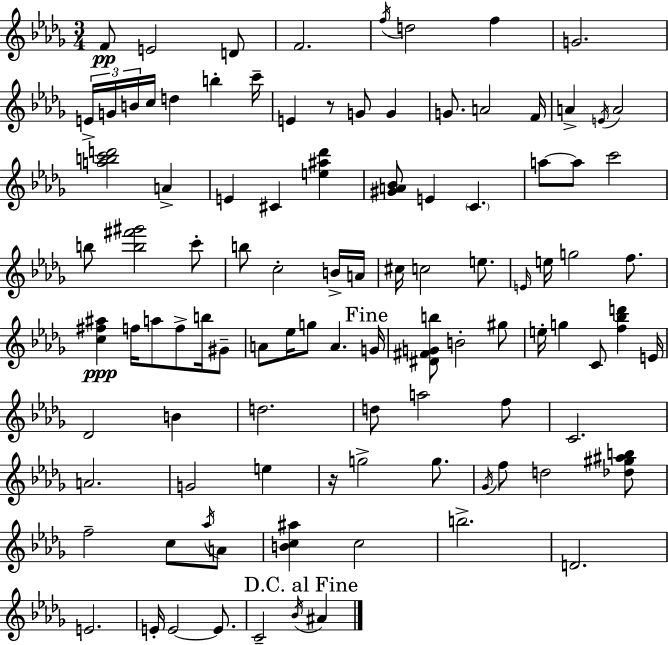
X:1
T:
M:3/4
L:1/8
K:Bbm
!pp!F =E4 =D | F6 | {/f/2} =d4 f2 | =G6 |
(3!accent!=E/2 =G/2 =B/2 c/2 =d2 .=b2 !tenuto!c'/2 | =E2 z =G =G2 | =G3/2 =A4 F/2 | !accent!=A2 {/=E/2} =A4 |
[=a=bc'=d']4 !accent!=A2 | =E2 ^C2 [=e^ad']2 | [^G=AB] =E2 C3 | =a- =a c'4 |
=b [=b^f'^g']4 .c' | =b .c4 !accent!=B/2 =A/2 | ^c/2 =c4 =e3/2 | {=E/2} =e/2 =g4 f3/2 |
!ppp![c^f^a]2 =f/2 =a !accent!=f =b/2 !tenuto!^G | =A e/2 =g =A3 =G/2 "^Fine"| [^D^F=G=b] .=B4 ^g | .=e/2 =g2 C [fb=d']2 =E/2 |
D4 =B2 | =d6 | =d =a4 f | C6 |
=A6 | =G4 =e2 | z/2 !accent!=g4 =g3/2 | {/G/2} f =d4 [_d^g^a=b] |
!tenuto!f4 c {/a/2} =A | [=Bc^a]2 c4 | !accent!=b6 | =D6 |
=E6 | .=E/2 =E4- =E3/2 | !tenuto!C4 {/B/2} ^A2 "^D.C. al Fine"|]